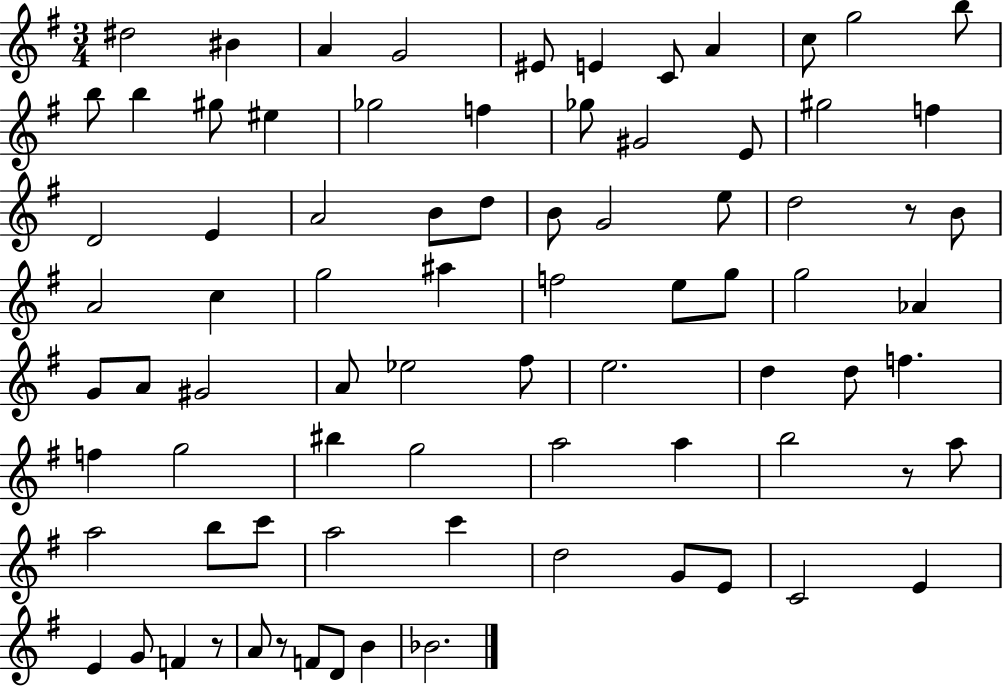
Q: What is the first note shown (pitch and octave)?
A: D#5